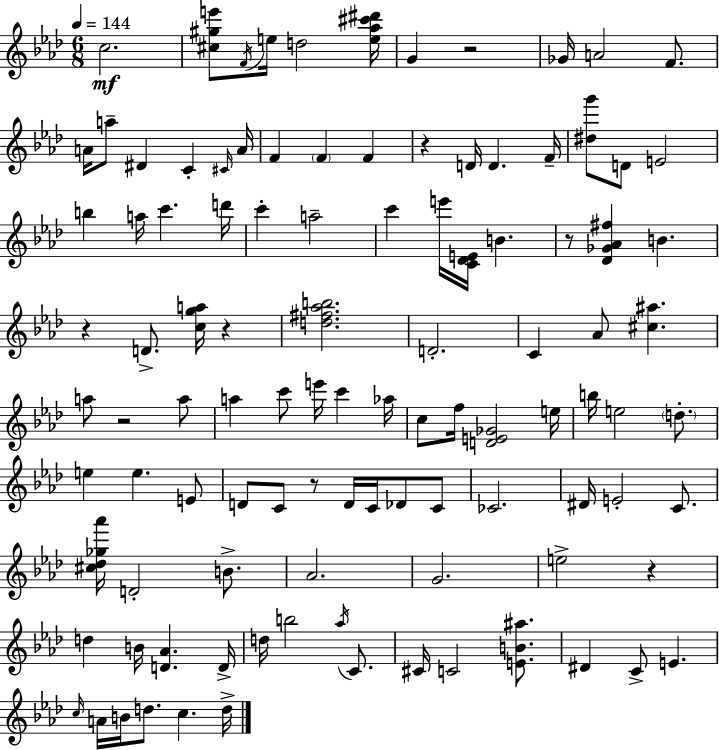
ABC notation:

X:1
T:
M:6/8
L:1/8
Q:1/4=144
K:Fm
!mf!c6 | [^c^g=e'] {/F/2} =e/2 =d4 [=ea^c'^d']/2 | G2 z4 | _G/2 =A4 F3/2 |
=A/2 !tenuto!=a ^D2 .C2 {^C/2} =A/2 | F2 F2 F2 | z2 =D/2 =D3 !tenuto!F/2 | [^dg'] =D =E4 |
=b2 =a/2 c'3 =d'/2 | .c'2 !tenuto!=a4 | c'2 =e'/2 [CD=E]/2 =B3 | z [D_GA^f]2 =B3 |
z2 !accent!=D3/2 [cg=a]/2 z2 | [=d^fa=b]6 | .=D6 | C2 A [^c^a]3 |
=a z4 =a | =a2 c' =e'/2 c'2 _a/2 | c f/2 [=D=E_G]4 =e/2 | =b/2 =e4 .=d3/2 |
=e2 =e3 =E | =D C z =D/2 C/2 _D C | _C6 | ^D/2 .=E4 C3/2 |
[^cd_ga']/2 .=D4 !accent!=B3/2 | A6 | G6 | !accent!=e4 z2 |
=d2 =B/2 [=DA]3 !accent!=D/2 | =d/2 =b4 {/a/2} C3/2 | ^C/2 =C4 [=E=B^a]3/2 | ^D2 !accent!C =E3 |
{c/2} =A/2 =B/2 =d3/2 c3 !accent!=d/2 |]